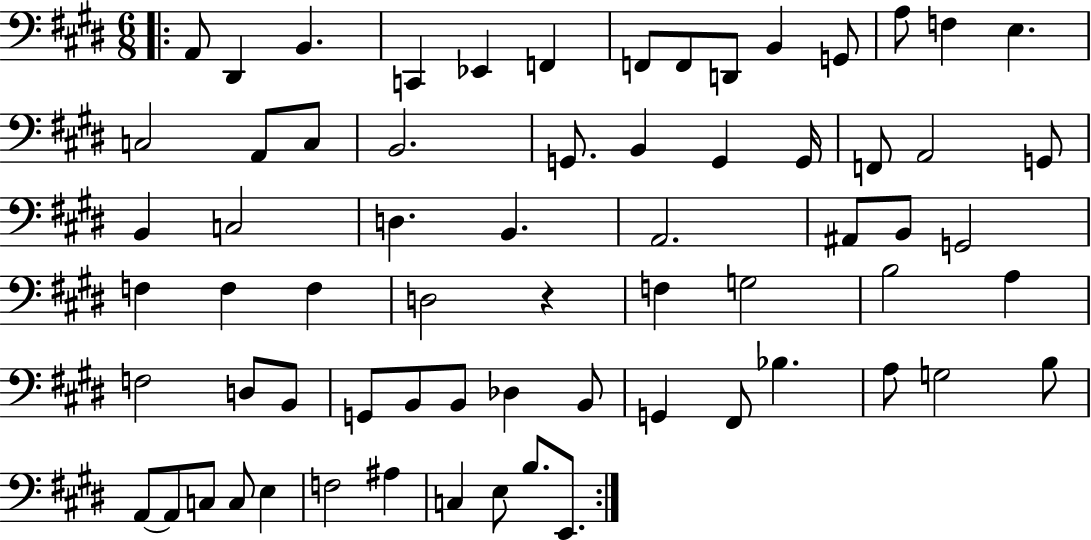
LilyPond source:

{
  \clef bass
  \numericTimeSignature
  \time 6/8
  \key e \major
  \repeat volta 2 { \bar ".|:" a,8 dis,4 b,4. | c,4 ees,4 f,4 | f,8 f,8 d,8 b,4 g,8 | a8 f4 e4. | \break c2 a,8 c8 | b,2. | g,8. b,4 g,4 g,16 | f,8 a,2 g,8 | \break b,4 c2 | d4. b,4. | a,2. | ais,8 b,8 g,2 | \break f4 f4 f4 | d2 r4 | f4 g2 | b2 a4 | \break f2 d8 b,8 | g,8 b,8 b,8 des4 b,8 | g,4 fis,8 bes4. | a8 g2 b8 | \break a,8~ a,8 c8 c8 e4 | f2 ais4 | c4 e8 b8. e,8. | }
}